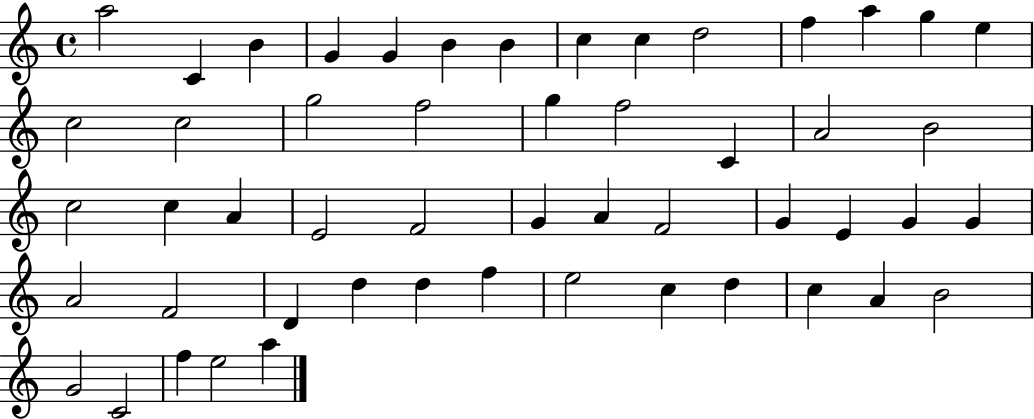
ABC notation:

X:1
T:
M:C
L:1/8
K:C
a4 C2 B2 | G2 G2 B2 B2 | c2 c2 d4 | f2 a2 g2 e2 |
c4 c4 | g4 f4 | g2 f4 C2 | A4 B4 |
c4 c2 A2 | E4 F4 | G2 A2 F4 | G2 E2 G2 G2 |
A4 F4 | D2 d2 d2 f2 | e4 c2 d2 | c2 A2 B4 |
G4 C4 | f2 e4 a2 |]